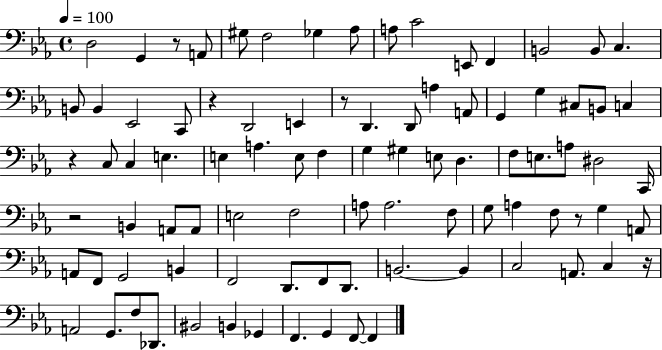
{
  \clef bass
  \time 4/4
  \defaultTimeSignature
  \key ees \major
  \tempo 4 = 100
  d2 g,4 r8 a,8 | gis8 f2 ges4 aes8 | a8 c'2 e,8 f,4 | b,2 b,8 c4. | \break b,8 b,4 ees,2 c,8 | r4 d,2 e,4 | r8 d,4. d,8 a4 a,8 | g,4 g4 cis8 b,8 c4 | \break r4 c8 c4 e4. | e4 a4. e8 f4 | g4 gis4 e8 d4. | f8 e8. a8 dis2 c,16 | \break r2 b,4 a,8 a,8 | e2 f2 | a8 a2. f8 | g8 a4 f8 r8 g4 a,8 | \break a,8 f,8 g,2 b,4 | f,2 d,8. f,8 d,8. | b,2.~ b,4 | c2 a,8. c4 r16 | \break a,2 g,8. f8 des,8. | bis,2 b,4 ges,4 | f,4. g,4 f,8~ f,4 | \bar "|."
}